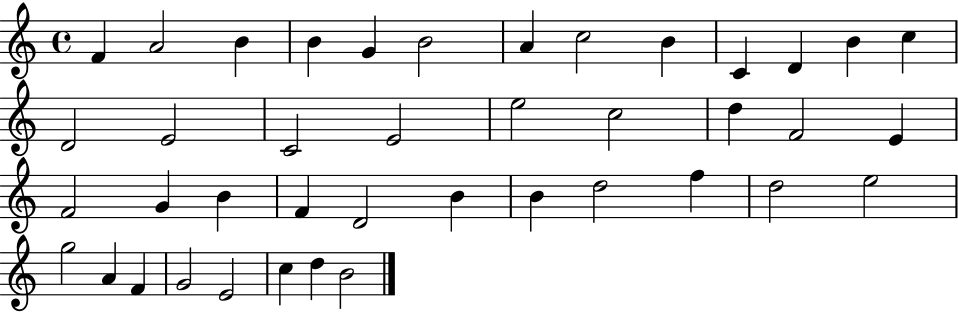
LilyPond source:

{
  \clef treble
  \time 4/4
  \defaultTimeSignature
  \key c \major
  f'4 a'2 b'4 | b'4 g'4 b'2 | a'4 c''2 b'4 | c'4 d'4 b'4 c''4 | \break d'2 e'2 | c'2 e'2 | e''2 c''2 | d''4 f'2 e'4 | \break f'2 g'4 b'4 | f'4 d'2 b'4 | b'4 d''2 f''4 | d''2 e''2 | \break g''2 a'4 f'4 | g'2 e'2 | c''4 d''4 b'2 | \bar "|."
}